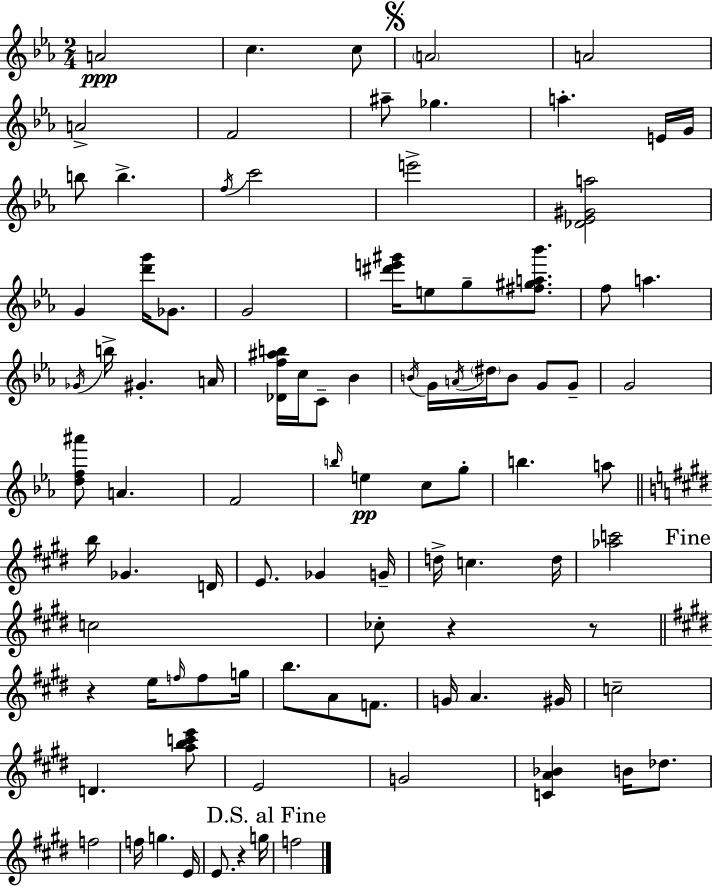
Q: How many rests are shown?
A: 4